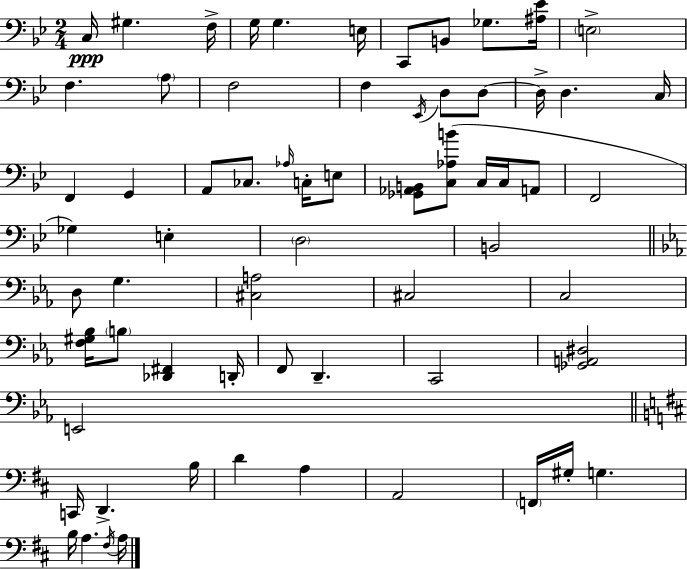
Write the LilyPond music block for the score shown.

{
  \clef bass
  \numericTimeSignature
  \time 2/4
  \key bes \major
  c16\ppp gis4. f16-> | g16 g4. e16 | c,8 b,8 ges8. <ais ees'>16 | \parenthesize e2-> | \break f4. \parenthesize a8 | f2 | f4 \acciaccatura { ees,16 } d8 d8~ | d16-> d4. c16 | \break f,4 g,4 | a,8 ces8. \grace { aes16 } c16-. e8 | <ges, aes, b,>8 <c aes b'>8( c16 c16 a,8 | f,2 | \break ges4) e4-. | \parenthesize d2 | b,2 | \bar "||" \break \key ees \major d8 g4. | <cis a>2 | cis2 | c2 | \break <f gis bes>16 \parenthesize b8 <des, fis,>4 d,16-. | f,8 d,4.-- | c,2 | <ges, a, dis>2 | \break e,2 | \bar "||" \break \key d \major c,16 d,4.-> b16 | d'4 a4 | a,2 | \parenthesize f,16 gis16-. g4. | \break b16 a4. \acciaccatura { fis16 } a16 | \bar "|."
}